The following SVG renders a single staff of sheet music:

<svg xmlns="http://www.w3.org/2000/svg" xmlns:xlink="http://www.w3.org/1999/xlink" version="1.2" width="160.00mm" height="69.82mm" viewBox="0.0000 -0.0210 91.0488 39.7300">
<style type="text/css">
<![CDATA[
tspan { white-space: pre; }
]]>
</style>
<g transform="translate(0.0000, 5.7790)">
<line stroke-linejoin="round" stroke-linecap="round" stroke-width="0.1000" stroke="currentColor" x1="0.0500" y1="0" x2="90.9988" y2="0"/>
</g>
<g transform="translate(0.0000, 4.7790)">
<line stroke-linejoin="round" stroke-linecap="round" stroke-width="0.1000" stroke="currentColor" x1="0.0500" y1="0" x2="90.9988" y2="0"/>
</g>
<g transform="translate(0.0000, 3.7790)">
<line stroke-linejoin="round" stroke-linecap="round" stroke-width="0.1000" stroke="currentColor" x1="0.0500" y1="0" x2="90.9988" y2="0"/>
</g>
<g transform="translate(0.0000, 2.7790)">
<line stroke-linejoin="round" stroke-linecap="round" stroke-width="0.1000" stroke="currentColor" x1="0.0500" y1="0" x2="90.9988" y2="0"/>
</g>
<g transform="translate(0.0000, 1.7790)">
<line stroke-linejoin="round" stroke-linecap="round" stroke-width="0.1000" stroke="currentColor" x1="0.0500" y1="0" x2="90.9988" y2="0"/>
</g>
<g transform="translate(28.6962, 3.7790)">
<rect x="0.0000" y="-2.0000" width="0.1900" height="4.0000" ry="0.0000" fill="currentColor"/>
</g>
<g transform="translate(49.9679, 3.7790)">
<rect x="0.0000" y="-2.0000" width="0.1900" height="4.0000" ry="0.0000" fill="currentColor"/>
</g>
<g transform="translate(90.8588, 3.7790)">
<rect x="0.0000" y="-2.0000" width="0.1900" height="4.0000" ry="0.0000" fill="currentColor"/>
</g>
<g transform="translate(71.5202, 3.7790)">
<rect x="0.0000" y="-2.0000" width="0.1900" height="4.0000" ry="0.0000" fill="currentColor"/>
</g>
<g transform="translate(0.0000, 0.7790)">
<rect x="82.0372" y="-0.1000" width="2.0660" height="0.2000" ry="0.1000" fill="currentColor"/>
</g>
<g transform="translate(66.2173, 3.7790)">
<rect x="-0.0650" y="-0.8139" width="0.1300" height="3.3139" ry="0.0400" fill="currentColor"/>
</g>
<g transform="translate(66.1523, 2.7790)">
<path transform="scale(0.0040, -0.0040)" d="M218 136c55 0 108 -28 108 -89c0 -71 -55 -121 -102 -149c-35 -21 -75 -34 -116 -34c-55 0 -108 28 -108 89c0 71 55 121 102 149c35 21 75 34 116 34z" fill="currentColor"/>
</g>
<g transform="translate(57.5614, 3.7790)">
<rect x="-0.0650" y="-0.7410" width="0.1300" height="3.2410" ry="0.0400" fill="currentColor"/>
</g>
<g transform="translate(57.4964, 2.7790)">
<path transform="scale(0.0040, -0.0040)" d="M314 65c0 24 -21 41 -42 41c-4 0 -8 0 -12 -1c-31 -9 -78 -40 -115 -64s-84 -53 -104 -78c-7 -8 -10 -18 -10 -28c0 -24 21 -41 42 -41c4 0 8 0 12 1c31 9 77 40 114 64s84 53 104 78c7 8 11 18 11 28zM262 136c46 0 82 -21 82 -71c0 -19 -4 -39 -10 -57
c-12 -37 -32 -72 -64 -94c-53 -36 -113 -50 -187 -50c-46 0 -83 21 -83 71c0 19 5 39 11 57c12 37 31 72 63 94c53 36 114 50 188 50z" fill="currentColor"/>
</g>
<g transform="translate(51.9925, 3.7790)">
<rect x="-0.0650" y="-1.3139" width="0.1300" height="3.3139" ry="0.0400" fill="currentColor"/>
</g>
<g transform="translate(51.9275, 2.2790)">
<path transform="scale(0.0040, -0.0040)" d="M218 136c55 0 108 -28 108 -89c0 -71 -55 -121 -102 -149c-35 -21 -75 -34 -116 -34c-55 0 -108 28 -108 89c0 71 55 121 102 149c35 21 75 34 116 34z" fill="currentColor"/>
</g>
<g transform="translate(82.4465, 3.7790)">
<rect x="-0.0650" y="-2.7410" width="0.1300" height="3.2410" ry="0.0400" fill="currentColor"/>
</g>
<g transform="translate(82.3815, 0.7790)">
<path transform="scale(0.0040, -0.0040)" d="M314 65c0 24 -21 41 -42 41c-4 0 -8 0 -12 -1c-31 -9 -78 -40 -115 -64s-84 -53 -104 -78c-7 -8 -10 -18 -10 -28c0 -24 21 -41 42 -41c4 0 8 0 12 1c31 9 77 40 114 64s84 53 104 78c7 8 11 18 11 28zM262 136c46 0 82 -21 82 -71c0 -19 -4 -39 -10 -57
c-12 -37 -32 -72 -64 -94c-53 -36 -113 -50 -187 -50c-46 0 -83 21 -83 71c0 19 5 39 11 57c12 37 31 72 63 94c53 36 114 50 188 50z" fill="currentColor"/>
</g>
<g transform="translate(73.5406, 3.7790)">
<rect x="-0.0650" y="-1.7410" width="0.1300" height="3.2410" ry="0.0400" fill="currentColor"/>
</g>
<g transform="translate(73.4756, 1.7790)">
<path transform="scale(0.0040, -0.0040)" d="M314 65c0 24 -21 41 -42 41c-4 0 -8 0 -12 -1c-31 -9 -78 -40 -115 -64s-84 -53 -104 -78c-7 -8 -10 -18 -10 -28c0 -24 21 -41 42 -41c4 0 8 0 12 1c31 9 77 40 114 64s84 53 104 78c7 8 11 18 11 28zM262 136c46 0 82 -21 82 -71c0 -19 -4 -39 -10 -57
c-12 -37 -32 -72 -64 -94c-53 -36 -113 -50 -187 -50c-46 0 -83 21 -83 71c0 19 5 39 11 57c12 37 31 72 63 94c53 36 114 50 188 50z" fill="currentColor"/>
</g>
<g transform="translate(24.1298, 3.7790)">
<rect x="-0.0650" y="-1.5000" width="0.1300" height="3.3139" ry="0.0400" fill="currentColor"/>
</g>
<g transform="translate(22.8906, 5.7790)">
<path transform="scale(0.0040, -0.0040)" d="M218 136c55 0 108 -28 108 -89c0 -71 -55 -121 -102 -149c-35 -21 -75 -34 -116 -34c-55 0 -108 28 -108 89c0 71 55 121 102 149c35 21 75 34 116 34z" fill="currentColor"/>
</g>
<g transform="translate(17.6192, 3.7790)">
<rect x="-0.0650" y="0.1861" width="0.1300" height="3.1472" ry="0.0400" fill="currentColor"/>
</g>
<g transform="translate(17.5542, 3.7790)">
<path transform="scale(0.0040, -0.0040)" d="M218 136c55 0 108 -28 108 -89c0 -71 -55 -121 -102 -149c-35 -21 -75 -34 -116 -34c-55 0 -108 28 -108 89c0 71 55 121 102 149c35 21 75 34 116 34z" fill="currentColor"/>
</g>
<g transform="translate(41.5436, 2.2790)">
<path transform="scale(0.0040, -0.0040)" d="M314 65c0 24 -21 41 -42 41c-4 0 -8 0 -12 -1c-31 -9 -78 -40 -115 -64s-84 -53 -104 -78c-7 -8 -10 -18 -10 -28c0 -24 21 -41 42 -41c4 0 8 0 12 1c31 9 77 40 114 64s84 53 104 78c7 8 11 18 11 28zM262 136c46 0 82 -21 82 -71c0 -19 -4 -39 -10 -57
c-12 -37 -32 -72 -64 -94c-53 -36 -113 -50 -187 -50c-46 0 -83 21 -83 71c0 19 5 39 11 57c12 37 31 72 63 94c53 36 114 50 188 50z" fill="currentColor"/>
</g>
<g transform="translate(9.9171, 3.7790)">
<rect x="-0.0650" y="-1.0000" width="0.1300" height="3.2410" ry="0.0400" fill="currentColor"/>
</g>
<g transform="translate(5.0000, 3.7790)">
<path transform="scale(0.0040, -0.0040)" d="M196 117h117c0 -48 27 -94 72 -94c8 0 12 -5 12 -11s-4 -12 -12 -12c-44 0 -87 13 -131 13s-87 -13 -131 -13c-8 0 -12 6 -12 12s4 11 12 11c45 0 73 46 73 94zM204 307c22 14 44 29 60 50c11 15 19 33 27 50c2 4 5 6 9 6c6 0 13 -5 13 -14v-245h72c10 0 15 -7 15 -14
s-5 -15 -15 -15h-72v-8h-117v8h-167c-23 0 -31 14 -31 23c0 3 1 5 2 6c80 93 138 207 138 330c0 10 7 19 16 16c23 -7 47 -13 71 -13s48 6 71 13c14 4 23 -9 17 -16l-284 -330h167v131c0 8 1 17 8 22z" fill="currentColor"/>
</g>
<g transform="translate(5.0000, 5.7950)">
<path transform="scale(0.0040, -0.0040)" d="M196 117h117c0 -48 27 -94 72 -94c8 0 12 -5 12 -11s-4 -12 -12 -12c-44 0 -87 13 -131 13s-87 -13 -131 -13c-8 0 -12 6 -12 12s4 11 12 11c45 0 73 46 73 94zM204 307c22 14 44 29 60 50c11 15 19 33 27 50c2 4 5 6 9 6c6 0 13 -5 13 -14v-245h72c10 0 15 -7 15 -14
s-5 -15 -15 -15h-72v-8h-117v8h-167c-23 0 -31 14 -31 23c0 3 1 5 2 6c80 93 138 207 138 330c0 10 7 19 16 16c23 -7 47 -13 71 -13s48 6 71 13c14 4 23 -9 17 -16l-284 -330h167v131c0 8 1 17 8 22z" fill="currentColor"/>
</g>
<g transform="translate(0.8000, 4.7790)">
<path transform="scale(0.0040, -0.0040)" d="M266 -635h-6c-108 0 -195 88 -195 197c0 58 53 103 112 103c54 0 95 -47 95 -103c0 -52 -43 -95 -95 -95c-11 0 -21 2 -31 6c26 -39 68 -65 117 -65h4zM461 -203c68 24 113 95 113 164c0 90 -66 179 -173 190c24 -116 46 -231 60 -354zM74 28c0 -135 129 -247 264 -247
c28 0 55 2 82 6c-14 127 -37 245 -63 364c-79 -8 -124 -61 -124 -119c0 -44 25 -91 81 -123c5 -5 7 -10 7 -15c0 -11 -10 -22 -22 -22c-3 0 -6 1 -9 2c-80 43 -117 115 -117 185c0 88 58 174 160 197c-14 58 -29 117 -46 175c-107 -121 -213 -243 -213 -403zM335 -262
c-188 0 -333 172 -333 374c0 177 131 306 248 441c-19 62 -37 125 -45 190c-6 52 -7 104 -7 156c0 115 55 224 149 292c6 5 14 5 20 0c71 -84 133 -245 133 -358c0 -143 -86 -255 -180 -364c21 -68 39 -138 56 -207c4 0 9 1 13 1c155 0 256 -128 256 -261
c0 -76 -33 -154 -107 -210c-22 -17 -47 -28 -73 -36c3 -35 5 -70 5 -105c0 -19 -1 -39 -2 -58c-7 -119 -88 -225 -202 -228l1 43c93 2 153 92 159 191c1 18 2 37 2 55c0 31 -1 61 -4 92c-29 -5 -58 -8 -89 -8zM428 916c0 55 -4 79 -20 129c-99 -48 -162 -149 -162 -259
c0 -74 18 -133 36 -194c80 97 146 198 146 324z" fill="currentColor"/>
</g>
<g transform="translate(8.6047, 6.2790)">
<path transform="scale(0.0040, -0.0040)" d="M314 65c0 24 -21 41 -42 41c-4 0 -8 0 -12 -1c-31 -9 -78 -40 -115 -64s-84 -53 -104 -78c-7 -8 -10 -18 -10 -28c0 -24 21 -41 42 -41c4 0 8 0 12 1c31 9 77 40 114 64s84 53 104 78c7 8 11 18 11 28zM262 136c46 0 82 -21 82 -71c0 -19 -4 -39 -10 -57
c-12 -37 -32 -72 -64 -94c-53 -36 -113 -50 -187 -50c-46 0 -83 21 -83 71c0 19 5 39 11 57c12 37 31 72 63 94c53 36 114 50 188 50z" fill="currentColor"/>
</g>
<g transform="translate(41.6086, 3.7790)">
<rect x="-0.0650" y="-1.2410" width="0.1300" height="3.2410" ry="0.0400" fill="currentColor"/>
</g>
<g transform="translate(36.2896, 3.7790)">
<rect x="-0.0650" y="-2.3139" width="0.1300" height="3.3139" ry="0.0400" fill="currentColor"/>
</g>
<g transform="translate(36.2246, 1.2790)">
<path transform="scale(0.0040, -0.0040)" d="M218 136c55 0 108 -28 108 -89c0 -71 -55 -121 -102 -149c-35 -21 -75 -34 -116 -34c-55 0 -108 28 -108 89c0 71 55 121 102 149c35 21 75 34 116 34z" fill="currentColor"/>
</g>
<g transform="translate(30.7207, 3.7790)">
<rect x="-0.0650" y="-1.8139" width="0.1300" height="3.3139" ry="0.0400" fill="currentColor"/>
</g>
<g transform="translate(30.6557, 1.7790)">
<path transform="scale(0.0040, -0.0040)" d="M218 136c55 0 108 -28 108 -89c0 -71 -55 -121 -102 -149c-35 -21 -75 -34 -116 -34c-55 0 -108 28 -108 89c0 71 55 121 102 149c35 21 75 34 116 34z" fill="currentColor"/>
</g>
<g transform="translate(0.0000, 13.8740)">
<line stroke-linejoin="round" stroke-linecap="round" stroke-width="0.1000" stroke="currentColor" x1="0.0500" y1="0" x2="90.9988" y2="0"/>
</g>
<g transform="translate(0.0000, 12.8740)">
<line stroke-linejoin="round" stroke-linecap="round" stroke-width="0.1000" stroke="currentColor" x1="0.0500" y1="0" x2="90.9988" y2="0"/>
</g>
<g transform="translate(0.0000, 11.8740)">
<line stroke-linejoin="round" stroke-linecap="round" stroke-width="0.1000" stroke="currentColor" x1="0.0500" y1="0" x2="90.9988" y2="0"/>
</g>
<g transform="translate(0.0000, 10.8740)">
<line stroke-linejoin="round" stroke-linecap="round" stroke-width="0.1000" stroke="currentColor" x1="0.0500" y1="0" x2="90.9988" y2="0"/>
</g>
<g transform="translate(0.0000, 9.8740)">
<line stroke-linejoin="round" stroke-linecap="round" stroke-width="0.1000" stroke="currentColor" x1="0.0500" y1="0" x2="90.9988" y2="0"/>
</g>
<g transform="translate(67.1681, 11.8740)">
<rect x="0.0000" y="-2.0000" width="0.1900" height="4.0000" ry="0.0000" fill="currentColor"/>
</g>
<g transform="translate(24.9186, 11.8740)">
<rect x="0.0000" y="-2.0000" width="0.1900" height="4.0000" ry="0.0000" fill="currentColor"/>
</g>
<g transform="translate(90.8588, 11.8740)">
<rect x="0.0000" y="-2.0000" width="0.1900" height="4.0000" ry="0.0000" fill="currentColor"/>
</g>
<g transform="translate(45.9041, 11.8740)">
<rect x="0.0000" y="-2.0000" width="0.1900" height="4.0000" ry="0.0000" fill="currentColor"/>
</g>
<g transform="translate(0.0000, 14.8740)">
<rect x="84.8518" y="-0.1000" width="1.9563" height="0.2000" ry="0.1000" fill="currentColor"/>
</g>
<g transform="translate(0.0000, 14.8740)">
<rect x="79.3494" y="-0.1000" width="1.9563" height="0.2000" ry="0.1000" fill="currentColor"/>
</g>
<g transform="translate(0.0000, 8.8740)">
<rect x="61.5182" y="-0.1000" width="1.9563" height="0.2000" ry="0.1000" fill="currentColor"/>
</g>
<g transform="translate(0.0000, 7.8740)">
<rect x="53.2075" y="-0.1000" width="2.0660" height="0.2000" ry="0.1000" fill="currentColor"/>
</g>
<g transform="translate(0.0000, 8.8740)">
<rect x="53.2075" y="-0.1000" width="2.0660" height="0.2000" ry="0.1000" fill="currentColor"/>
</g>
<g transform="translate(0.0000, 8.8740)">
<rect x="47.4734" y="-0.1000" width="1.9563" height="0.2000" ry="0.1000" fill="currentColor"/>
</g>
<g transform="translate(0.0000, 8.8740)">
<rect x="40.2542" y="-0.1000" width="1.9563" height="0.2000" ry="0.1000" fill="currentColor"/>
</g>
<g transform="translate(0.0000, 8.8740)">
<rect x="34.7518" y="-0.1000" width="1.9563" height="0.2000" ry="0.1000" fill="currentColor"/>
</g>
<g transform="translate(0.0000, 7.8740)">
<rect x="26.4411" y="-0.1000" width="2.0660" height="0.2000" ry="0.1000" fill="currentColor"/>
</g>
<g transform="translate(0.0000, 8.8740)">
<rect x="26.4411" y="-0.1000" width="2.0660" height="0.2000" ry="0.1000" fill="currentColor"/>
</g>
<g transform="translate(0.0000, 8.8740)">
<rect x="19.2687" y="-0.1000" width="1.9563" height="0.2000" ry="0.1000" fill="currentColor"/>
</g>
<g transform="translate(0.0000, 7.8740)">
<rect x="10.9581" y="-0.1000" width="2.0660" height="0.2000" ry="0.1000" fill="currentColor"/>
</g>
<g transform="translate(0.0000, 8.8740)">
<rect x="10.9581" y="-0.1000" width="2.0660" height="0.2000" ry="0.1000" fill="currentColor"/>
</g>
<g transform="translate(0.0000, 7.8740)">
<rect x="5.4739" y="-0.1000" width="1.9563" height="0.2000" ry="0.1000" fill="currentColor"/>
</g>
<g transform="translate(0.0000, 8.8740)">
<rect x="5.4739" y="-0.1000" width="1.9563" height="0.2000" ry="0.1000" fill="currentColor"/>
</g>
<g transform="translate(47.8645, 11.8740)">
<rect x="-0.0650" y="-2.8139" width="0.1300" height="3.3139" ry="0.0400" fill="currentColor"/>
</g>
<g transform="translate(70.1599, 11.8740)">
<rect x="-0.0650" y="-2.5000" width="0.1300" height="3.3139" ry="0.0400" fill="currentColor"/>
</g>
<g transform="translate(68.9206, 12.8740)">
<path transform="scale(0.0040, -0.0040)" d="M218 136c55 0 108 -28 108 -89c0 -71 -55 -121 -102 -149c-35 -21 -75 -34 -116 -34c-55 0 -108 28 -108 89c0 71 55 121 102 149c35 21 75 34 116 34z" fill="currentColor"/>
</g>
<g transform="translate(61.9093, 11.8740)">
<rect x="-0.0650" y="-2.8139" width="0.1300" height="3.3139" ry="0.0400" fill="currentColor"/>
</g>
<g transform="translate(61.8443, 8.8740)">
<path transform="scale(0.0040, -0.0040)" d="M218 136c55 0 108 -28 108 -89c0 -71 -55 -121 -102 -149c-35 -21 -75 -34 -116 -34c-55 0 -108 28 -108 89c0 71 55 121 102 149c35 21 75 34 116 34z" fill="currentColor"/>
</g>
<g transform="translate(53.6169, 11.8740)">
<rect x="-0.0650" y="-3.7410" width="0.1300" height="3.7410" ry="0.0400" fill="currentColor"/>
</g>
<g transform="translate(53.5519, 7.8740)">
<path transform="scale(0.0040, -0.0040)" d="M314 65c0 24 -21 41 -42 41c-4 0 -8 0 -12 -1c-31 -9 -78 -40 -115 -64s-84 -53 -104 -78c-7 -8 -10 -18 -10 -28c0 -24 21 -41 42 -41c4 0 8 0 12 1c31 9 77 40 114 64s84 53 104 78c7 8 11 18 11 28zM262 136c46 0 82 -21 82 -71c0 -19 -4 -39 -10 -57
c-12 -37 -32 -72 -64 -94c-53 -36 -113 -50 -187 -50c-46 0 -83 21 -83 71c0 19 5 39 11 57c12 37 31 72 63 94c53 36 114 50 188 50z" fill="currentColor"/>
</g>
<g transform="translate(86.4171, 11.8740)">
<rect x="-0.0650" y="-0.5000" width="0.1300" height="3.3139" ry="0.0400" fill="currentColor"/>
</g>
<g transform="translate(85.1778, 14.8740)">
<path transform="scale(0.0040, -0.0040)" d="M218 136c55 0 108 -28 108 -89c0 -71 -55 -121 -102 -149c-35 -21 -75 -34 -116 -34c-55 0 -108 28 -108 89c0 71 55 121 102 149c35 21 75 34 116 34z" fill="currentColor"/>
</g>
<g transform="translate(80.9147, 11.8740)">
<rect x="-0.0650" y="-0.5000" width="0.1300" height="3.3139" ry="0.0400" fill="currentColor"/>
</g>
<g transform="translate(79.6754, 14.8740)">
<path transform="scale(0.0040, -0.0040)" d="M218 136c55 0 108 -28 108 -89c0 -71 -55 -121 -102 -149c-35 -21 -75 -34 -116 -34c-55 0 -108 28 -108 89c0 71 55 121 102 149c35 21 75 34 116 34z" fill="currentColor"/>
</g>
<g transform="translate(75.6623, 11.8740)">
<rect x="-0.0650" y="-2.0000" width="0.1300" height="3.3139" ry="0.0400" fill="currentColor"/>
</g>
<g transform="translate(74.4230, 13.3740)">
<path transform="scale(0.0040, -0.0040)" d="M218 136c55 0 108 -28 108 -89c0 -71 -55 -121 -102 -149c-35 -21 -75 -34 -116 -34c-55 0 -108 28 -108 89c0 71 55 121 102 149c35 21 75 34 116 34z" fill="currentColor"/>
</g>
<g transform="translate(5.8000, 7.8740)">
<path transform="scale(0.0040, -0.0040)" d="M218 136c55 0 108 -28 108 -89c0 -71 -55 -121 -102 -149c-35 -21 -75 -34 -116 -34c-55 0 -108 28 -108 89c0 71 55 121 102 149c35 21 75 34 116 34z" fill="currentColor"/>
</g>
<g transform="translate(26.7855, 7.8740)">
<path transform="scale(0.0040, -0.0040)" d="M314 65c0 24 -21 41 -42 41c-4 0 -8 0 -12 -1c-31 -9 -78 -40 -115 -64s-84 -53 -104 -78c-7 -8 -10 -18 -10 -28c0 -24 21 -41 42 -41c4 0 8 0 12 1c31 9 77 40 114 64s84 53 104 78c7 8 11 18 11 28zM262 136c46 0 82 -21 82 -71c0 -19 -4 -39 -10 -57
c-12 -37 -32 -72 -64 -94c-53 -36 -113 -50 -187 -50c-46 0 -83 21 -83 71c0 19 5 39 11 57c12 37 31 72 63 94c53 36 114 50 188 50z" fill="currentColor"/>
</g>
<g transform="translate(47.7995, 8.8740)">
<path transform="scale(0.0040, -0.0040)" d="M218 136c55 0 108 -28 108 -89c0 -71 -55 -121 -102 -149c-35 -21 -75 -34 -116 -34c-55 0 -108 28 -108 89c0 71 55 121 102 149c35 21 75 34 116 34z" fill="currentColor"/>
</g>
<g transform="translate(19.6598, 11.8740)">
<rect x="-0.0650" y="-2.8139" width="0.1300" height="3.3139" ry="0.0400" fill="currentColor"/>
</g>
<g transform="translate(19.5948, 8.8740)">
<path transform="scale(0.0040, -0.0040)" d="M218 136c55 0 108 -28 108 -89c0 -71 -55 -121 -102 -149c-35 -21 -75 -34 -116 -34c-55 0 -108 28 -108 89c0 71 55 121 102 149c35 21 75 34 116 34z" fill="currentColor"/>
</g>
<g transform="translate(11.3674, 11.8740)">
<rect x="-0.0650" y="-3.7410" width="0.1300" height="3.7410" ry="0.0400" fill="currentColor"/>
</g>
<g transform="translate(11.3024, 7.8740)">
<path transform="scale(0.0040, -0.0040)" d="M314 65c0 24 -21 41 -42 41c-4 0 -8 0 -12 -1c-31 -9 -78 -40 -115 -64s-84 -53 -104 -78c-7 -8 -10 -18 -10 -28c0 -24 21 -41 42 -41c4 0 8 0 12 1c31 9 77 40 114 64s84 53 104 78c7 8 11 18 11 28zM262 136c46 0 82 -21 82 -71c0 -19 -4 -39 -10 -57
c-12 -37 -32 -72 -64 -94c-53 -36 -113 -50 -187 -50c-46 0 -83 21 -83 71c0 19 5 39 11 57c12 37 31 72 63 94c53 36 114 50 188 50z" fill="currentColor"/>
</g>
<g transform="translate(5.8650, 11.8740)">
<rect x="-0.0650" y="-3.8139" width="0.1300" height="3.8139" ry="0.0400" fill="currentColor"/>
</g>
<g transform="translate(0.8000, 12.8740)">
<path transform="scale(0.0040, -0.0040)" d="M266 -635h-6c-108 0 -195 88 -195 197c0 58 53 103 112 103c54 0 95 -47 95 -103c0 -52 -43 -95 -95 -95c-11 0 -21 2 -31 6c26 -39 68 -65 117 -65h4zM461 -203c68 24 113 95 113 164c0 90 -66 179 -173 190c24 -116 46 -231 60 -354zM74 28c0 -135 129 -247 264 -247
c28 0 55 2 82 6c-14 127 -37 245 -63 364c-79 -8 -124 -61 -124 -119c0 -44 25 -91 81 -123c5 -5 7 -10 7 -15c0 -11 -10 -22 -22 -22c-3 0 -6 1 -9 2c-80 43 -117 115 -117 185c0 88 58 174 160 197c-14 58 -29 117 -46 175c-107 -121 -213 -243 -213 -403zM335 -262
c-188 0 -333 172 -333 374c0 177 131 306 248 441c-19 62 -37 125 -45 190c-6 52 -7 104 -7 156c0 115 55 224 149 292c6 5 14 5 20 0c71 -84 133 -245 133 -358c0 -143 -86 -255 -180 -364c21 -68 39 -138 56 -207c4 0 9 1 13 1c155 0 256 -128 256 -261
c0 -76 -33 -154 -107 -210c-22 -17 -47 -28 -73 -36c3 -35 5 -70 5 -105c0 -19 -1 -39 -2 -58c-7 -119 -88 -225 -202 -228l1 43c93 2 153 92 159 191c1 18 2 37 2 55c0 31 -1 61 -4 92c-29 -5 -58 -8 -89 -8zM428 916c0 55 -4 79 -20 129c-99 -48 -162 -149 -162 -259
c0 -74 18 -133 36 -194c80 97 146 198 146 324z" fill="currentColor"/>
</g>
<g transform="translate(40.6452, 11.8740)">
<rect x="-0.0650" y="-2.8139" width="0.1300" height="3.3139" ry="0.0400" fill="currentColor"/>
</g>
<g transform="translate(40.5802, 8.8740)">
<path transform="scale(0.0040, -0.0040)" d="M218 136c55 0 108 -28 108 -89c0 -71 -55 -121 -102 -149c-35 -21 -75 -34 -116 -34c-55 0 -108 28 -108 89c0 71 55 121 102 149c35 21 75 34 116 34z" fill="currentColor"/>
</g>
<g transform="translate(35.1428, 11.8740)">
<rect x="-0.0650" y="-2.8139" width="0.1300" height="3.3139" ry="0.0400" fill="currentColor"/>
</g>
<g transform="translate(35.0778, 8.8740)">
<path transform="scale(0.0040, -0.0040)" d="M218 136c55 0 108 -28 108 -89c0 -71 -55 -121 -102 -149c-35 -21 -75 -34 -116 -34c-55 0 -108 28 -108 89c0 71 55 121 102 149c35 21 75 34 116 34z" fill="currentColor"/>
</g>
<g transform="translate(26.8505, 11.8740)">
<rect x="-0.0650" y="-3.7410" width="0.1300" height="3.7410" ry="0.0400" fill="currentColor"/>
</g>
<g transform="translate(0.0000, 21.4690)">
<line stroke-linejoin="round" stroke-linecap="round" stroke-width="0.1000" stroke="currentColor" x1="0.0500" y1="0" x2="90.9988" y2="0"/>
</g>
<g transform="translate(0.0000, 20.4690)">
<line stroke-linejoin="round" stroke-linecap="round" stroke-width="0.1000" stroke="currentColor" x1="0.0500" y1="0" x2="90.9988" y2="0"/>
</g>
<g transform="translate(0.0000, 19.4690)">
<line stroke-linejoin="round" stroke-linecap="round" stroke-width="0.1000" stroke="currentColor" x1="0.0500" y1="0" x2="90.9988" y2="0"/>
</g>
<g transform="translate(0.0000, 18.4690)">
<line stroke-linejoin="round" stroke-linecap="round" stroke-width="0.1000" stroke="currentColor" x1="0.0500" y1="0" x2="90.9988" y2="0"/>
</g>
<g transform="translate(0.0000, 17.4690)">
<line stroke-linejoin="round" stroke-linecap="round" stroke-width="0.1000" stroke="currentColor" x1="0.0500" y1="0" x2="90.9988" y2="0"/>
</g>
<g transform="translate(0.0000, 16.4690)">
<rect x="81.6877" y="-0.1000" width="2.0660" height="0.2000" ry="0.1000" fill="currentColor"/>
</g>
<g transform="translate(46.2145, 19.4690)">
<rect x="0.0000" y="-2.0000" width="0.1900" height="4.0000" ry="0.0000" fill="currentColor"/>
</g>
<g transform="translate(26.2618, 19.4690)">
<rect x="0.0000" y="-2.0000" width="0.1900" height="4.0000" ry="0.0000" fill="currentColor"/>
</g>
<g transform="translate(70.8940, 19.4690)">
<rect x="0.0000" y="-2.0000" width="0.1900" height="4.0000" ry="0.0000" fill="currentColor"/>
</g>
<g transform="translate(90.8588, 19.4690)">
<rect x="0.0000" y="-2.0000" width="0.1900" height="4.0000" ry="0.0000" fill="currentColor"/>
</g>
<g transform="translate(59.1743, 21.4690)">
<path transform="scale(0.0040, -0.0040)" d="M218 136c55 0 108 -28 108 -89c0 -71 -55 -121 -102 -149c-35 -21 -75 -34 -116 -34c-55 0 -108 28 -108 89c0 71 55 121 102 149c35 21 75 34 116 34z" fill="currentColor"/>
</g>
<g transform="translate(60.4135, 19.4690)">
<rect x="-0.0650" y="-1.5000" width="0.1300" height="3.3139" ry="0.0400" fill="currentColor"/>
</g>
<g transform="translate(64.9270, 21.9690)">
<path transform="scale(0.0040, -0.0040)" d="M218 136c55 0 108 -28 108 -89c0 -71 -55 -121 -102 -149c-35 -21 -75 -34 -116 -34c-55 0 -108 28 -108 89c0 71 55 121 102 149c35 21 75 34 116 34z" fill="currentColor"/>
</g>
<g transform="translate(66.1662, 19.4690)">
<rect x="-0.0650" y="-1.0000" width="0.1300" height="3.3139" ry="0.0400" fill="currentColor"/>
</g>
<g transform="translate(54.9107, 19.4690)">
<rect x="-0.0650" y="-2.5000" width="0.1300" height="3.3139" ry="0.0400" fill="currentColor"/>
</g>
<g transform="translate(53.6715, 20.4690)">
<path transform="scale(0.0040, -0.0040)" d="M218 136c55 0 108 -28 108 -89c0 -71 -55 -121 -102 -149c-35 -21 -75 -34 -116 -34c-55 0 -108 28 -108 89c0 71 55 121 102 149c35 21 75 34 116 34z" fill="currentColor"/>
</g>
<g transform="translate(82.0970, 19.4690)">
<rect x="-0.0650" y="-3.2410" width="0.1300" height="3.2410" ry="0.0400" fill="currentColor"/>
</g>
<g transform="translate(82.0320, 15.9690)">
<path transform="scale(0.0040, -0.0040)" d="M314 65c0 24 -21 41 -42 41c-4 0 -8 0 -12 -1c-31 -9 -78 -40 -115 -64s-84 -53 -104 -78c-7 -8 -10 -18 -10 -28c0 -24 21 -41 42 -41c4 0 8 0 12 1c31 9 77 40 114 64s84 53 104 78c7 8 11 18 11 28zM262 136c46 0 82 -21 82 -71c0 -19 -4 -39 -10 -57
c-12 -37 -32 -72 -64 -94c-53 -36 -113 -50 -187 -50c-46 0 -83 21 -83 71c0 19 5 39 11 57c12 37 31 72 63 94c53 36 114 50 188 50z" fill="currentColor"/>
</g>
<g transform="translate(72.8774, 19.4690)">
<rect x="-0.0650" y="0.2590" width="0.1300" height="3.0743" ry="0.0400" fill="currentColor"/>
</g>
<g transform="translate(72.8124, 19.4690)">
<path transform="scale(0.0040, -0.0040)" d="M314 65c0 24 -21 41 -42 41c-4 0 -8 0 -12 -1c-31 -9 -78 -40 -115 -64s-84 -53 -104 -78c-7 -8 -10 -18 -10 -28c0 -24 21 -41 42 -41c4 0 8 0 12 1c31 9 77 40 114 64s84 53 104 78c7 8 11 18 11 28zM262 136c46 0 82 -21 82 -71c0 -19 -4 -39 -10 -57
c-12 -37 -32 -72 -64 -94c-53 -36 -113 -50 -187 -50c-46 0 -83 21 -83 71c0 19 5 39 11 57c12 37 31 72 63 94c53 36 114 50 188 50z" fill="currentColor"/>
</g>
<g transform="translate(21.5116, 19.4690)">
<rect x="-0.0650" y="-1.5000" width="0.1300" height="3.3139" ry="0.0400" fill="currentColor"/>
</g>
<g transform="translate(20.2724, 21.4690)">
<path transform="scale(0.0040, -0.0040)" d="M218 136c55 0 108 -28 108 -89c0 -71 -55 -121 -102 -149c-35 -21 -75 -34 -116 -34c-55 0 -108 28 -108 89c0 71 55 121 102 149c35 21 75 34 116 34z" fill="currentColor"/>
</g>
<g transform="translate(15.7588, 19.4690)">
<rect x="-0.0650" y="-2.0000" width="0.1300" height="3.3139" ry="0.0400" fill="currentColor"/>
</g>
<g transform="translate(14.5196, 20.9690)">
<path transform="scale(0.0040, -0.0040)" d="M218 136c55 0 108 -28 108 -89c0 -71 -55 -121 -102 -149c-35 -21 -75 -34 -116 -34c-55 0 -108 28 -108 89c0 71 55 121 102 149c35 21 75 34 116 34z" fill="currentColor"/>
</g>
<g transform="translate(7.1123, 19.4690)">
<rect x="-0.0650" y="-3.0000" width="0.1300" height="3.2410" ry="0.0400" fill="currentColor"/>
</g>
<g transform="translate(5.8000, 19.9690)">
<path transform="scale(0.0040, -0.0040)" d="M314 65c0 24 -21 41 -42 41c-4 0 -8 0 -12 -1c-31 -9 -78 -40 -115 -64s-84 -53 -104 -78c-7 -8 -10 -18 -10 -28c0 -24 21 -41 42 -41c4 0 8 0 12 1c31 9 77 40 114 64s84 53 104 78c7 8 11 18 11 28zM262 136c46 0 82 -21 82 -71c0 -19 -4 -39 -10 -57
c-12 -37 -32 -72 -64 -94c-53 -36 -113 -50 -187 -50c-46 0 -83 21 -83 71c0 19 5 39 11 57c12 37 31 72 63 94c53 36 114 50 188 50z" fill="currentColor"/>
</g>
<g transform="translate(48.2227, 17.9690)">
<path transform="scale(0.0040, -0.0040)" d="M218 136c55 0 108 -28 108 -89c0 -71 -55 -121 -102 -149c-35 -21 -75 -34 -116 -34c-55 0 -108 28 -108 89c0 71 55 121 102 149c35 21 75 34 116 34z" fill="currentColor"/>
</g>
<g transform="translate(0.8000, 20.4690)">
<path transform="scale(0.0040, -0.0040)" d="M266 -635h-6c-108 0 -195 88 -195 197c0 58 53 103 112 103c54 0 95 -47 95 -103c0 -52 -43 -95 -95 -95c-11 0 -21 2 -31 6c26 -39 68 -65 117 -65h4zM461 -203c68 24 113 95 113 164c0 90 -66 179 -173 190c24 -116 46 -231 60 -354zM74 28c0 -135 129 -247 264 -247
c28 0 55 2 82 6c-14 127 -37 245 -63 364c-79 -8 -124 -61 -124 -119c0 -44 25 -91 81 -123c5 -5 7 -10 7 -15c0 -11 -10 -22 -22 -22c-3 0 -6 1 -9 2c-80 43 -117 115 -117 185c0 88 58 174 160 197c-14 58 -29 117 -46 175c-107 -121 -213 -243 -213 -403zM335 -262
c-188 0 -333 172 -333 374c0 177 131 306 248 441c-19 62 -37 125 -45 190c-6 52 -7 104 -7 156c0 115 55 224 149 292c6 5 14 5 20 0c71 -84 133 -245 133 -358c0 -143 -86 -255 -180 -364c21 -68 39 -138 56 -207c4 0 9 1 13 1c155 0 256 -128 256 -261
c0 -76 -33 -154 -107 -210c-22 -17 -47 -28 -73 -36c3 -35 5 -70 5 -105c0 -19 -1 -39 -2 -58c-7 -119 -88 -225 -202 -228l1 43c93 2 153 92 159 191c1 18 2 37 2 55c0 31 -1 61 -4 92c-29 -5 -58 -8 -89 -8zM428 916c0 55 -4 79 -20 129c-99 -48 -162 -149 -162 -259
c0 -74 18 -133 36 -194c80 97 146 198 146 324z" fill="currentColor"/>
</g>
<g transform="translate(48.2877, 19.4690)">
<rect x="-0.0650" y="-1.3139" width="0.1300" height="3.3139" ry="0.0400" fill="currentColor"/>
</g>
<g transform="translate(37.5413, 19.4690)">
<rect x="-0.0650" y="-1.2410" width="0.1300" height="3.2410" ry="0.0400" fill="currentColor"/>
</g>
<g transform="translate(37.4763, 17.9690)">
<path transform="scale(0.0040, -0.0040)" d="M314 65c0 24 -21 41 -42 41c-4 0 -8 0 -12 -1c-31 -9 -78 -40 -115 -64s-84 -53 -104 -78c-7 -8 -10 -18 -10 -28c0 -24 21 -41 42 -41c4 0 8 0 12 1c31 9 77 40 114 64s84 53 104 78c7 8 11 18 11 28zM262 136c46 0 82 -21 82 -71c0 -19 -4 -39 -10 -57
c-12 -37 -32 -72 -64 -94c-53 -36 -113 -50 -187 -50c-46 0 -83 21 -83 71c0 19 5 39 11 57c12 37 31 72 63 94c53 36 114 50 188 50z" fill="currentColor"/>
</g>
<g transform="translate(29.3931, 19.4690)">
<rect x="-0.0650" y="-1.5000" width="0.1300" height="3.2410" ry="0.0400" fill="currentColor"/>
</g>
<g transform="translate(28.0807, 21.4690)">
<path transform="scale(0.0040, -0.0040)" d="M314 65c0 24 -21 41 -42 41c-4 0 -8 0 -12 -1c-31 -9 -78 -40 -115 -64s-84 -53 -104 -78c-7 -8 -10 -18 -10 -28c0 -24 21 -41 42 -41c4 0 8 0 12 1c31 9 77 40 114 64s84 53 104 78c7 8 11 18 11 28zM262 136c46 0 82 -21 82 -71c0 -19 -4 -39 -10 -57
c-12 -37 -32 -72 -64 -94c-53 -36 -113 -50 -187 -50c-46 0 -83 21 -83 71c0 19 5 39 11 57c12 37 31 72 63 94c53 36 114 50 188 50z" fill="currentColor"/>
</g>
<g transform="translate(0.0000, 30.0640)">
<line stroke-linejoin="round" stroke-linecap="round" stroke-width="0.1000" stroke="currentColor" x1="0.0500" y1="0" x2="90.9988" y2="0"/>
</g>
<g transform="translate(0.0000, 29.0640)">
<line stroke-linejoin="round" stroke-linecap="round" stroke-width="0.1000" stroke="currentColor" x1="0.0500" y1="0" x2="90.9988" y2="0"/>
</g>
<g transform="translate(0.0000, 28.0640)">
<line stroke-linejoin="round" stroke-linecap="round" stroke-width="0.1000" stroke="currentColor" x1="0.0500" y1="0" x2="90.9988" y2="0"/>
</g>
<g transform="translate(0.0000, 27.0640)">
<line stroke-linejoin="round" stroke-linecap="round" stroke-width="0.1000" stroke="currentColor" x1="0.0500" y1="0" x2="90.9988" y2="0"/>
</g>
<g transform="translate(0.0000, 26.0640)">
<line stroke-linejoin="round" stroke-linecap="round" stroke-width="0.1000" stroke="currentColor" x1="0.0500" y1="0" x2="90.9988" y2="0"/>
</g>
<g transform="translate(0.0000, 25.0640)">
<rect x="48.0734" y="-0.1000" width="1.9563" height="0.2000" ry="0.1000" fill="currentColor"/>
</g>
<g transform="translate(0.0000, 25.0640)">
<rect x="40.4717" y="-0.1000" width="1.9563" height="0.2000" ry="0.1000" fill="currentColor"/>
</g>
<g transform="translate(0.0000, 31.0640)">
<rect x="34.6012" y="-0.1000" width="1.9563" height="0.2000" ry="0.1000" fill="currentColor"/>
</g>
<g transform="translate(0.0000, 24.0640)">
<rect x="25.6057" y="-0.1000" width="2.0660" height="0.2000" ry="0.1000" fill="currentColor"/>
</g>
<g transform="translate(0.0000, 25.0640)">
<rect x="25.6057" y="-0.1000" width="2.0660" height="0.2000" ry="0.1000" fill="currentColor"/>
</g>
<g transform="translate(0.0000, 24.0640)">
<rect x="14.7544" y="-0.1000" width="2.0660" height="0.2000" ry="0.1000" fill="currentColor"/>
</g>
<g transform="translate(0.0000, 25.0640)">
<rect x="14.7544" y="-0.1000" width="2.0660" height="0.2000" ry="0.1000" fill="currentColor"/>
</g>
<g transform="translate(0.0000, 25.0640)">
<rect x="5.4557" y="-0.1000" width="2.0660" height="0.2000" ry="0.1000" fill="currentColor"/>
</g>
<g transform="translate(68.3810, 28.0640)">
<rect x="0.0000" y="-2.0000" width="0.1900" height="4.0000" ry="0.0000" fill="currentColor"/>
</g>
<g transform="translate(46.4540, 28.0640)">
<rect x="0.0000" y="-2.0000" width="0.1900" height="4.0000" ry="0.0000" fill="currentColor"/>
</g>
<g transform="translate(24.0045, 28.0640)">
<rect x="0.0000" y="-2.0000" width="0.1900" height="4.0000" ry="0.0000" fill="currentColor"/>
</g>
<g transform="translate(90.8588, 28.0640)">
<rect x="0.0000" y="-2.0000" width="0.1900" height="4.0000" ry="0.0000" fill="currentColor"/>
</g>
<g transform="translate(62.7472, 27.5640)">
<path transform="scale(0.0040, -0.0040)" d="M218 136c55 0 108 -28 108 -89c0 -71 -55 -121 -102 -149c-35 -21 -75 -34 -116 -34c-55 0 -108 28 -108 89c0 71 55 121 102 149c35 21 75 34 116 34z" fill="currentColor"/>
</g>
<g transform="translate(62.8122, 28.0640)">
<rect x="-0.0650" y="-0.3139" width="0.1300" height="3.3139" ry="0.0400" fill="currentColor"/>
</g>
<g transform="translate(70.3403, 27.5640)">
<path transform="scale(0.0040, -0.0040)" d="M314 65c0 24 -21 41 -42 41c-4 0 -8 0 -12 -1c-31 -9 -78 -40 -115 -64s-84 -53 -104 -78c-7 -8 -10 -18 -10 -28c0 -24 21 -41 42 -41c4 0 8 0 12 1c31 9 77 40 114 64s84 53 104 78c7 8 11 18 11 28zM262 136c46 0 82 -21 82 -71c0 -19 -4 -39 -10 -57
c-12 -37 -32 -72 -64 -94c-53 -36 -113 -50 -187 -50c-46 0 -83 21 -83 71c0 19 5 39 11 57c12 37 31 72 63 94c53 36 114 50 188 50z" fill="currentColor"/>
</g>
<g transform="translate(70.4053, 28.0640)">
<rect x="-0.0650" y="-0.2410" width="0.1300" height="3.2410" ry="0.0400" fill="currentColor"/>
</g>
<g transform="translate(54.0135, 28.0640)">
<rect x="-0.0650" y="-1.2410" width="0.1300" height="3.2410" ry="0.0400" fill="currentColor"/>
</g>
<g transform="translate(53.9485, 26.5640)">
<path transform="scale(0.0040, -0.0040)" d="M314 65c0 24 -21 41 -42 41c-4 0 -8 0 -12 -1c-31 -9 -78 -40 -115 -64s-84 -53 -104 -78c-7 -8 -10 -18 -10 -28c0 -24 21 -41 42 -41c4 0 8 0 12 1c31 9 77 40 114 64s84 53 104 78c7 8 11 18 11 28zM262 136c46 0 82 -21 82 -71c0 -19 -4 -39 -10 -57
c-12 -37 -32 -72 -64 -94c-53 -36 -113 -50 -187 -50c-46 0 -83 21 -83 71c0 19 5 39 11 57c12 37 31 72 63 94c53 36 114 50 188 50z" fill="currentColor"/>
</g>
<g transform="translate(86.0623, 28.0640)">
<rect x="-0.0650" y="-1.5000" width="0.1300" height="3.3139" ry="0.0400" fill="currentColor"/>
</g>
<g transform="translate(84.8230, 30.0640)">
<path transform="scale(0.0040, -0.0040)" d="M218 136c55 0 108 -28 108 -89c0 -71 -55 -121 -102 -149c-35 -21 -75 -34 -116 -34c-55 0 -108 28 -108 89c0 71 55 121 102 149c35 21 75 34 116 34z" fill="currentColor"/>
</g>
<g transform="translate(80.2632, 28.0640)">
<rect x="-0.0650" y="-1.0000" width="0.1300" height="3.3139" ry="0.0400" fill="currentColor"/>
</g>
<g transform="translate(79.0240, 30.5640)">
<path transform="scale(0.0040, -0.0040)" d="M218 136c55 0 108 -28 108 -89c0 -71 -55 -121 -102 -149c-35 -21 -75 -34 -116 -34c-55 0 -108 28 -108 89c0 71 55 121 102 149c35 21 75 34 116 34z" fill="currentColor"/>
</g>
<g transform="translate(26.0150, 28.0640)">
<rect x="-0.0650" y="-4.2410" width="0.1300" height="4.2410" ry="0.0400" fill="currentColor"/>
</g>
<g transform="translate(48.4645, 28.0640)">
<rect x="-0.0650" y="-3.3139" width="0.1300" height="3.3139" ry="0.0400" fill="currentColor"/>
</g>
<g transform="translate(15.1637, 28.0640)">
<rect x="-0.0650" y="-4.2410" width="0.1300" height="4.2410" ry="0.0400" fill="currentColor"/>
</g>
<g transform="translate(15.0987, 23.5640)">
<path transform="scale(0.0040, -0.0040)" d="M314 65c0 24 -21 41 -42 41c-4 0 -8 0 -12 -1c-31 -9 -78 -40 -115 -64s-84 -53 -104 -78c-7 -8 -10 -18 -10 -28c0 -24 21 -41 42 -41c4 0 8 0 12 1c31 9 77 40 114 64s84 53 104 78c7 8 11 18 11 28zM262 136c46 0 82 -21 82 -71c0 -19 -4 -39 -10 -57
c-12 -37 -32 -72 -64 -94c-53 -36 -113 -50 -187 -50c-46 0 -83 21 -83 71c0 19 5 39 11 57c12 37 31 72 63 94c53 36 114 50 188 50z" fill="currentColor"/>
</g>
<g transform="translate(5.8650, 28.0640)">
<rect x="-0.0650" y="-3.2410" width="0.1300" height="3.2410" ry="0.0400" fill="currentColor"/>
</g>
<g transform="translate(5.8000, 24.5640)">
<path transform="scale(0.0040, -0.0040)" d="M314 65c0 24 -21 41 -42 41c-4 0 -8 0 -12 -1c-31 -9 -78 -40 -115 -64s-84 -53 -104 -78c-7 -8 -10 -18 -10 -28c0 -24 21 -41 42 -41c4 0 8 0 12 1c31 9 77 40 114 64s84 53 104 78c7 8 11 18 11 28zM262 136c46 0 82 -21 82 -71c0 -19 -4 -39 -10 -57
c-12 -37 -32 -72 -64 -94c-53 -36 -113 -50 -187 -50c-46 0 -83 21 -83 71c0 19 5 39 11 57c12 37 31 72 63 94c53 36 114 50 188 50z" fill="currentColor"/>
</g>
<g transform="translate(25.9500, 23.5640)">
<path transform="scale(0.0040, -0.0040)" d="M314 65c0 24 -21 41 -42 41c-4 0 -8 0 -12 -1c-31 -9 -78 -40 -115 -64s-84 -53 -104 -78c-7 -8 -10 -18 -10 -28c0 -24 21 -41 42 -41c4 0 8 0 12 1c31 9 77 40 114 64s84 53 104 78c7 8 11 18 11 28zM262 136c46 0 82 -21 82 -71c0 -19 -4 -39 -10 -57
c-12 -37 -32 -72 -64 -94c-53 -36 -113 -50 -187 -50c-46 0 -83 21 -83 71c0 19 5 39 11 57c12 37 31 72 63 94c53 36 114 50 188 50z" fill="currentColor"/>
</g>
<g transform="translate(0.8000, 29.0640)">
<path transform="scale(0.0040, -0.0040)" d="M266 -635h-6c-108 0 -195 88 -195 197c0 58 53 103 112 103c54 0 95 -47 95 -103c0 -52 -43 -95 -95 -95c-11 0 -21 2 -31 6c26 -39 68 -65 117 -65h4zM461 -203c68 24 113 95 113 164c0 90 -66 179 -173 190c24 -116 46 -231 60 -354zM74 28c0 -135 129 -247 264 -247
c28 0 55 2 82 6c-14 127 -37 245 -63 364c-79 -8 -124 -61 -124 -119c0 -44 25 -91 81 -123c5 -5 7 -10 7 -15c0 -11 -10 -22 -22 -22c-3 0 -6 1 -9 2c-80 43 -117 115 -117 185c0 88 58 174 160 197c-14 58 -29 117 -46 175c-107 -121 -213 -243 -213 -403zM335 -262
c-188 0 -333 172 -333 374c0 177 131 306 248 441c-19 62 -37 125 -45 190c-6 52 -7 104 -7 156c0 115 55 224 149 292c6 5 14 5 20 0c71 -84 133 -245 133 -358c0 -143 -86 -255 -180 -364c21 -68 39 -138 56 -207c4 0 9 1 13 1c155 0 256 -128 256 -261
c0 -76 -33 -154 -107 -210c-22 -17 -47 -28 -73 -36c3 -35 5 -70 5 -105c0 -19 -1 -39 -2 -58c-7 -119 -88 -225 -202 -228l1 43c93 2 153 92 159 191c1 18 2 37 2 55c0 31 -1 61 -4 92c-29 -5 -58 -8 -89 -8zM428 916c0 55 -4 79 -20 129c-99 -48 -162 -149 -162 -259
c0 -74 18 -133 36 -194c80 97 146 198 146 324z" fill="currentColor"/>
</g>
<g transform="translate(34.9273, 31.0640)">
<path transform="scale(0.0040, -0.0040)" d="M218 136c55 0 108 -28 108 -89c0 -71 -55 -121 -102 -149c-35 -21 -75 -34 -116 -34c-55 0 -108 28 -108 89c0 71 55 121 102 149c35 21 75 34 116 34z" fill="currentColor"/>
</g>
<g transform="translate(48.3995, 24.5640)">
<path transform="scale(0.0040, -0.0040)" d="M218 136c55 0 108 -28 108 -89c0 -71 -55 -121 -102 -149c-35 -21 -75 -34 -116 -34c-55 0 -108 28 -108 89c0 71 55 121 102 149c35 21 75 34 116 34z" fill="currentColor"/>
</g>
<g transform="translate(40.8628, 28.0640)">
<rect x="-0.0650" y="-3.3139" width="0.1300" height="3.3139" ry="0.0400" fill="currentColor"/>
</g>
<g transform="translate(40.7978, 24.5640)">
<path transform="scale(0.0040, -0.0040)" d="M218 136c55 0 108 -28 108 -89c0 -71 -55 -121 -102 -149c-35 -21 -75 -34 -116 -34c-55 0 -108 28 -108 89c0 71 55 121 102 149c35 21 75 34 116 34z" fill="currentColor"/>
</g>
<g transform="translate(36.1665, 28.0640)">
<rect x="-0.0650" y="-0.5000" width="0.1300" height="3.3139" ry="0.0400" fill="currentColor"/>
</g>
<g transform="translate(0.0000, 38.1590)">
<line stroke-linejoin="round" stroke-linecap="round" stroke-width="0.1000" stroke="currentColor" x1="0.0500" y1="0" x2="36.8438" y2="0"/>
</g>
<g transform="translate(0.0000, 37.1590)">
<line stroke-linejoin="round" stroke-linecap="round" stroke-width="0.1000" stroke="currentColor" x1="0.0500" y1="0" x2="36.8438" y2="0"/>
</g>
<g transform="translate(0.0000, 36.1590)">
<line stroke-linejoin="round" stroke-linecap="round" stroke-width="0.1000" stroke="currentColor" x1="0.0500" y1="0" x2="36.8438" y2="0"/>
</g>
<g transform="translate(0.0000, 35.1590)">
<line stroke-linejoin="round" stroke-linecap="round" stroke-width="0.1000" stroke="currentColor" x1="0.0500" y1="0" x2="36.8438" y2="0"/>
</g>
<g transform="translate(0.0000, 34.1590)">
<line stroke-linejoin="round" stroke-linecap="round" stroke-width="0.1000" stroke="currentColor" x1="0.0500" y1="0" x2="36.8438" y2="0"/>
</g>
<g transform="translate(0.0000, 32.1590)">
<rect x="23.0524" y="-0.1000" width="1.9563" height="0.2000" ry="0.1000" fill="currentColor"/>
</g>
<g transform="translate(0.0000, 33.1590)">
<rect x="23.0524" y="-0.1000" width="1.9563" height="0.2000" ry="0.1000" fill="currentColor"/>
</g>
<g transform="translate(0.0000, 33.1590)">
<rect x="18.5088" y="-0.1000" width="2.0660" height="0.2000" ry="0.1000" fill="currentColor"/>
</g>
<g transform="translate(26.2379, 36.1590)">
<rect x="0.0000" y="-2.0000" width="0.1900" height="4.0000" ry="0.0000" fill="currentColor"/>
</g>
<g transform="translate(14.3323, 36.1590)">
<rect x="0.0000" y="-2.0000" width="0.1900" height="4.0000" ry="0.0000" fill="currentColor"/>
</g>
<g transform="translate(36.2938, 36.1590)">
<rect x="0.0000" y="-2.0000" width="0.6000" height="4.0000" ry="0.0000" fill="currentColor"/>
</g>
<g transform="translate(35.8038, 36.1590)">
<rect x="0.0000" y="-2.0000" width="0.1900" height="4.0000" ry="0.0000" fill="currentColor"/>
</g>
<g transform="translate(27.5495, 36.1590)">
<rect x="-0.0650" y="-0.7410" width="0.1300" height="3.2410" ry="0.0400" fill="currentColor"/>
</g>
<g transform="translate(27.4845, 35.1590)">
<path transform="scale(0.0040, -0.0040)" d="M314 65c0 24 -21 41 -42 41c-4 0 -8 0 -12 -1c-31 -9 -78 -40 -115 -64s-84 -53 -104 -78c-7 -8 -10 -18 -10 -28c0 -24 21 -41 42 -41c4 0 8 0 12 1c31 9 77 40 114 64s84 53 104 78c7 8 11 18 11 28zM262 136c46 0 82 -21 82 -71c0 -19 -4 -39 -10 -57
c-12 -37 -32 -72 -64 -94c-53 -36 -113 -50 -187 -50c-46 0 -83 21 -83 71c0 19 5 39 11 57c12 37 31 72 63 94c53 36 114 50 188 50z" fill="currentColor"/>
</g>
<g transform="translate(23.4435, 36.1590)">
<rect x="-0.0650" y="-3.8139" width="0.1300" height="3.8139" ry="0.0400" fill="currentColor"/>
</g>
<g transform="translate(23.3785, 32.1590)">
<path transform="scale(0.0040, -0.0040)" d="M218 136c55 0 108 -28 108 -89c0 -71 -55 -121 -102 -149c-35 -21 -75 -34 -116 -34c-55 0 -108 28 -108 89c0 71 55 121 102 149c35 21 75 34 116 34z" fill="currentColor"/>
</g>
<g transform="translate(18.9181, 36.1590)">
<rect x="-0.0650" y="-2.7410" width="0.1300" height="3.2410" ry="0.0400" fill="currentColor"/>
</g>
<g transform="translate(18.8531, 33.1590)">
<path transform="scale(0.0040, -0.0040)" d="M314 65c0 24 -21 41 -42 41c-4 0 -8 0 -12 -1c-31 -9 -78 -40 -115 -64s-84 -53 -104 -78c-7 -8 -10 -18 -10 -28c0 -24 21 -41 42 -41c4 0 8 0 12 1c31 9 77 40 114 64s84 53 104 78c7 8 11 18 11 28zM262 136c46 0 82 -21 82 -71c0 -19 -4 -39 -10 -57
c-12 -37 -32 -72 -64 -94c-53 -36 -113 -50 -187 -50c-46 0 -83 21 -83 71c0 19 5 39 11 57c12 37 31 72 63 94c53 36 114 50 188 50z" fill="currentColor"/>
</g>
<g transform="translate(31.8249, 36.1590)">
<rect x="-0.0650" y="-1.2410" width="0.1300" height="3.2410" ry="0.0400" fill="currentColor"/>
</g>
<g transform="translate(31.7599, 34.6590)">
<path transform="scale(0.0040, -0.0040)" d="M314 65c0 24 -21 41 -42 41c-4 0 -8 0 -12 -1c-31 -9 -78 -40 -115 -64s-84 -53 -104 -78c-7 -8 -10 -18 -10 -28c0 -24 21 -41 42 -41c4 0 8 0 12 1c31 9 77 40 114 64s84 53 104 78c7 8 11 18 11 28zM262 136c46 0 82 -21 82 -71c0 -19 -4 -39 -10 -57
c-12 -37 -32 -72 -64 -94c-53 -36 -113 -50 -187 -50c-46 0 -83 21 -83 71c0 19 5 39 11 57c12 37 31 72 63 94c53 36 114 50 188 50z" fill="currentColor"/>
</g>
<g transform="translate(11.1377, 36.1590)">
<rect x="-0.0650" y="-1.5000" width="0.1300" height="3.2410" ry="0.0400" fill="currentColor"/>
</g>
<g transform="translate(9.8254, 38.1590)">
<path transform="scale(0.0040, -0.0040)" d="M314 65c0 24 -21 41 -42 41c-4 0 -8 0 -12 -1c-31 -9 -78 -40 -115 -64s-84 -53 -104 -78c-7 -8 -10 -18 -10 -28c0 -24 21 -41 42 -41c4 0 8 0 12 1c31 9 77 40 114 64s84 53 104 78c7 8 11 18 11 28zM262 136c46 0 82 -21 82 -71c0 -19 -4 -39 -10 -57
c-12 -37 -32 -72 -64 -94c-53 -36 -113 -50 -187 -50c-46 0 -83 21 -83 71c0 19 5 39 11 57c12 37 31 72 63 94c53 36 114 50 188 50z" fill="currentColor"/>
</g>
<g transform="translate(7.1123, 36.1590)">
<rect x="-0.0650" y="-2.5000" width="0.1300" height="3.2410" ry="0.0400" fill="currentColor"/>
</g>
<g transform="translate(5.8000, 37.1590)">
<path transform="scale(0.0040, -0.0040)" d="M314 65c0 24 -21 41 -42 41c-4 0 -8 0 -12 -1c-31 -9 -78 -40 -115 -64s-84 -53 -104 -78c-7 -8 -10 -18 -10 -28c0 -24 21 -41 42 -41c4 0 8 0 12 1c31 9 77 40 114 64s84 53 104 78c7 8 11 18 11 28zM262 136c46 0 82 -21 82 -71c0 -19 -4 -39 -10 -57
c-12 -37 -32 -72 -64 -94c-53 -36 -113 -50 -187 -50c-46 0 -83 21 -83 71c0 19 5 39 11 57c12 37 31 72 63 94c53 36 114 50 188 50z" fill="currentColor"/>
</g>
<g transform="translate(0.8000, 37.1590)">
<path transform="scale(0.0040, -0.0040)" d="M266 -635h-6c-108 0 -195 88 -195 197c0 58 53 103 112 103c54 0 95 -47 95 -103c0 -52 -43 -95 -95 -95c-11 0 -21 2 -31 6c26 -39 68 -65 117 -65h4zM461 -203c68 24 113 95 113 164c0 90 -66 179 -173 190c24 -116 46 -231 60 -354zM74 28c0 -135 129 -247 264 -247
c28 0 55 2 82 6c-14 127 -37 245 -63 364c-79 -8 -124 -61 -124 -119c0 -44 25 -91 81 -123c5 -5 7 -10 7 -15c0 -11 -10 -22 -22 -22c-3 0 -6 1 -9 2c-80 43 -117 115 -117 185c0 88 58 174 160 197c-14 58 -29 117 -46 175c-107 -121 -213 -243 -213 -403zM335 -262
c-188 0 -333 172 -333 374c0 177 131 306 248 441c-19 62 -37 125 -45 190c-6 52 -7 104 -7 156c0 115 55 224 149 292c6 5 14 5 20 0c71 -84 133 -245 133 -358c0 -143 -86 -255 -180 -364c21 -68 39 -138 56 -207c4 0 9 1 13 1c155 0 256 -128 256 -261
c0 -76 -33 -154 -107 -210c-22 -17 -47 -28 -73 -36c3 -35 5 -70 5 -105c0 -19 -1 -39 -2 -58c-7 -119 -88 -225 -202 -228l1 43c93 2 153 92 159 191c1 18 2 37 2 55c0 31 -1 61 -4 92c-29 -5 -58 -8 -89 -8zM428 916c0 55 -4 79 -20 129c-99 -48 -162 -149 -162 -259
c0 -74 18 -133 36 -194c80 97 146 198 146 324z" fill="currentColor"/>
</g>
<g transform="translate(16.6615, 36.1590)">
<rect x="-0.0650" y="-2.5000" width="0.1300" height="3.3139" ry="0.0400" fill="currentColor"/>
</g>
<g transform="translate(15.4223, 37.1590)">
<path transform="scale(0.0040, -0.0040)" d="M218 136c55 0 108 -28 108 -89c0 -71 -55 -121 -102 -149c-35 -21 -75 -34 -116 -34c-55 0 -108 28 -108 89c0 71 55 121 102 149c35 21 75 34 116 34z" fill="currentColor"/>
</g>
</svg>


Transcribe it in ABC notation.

X:1
T:
M:4/4
L:1/8
K:C
D4 B2 E2 | f2 g2 e4 | e2 d4 d2 | f4 a4 |
c'2 c'4 a2 | c'4 a2 a2 | a2 c'4 a2 | G2 F2 C2 C2 |
A4 F2 E2 | E4 e4 | e2 G2 E2 D2 | B4 b4 |
b4 d'4 | d'4 C2 b2 | b2 e4 c2 | c4 D2 E2 |
G4 E4 | G2 a4 c'2 | d4 e4 |]